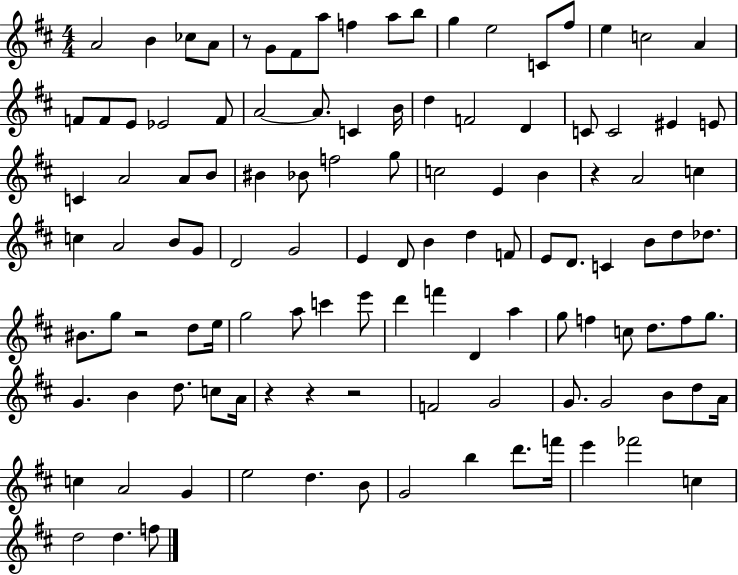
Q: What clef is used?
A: treble